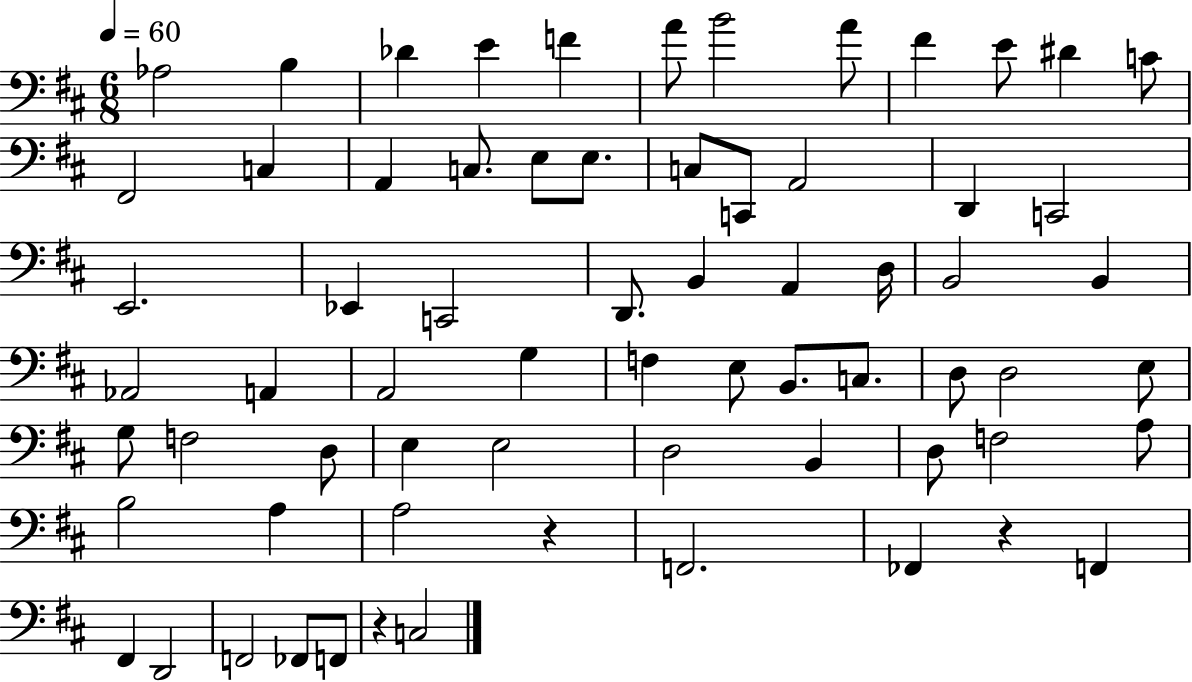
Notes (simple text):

Ab3/h B3/q Db4/q E4/q F4/q A4/e B4/h A4/e F#4/q E4/e D#4/q C4/e F#2/h C3/q A2/q C3/e. E3/e E3/e. C3/e C2/e A2/h D2/q C2/h E2/h. Eb2/q C2/h D2/e. B2/q A2/q D3/s B2/h B2/q Ab2/h A2/q A2/h G3/q F3/q E3/e B2/e. C3/e. D3/e D3/h E3/e G3/e F3/h D3/e E3/q E3/h D3/h B2/q D3/e F3/h A3/e B3/h A3/q A3/h R/q F2/h. Fb2/q R/q F2/q F#2/q D2/h F2/h Fb2/e F2/e R/q C3/h